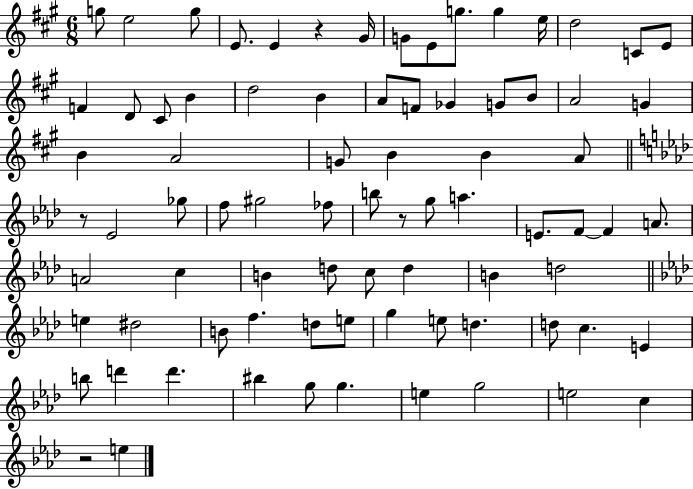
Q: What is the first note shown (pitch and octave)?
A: G5